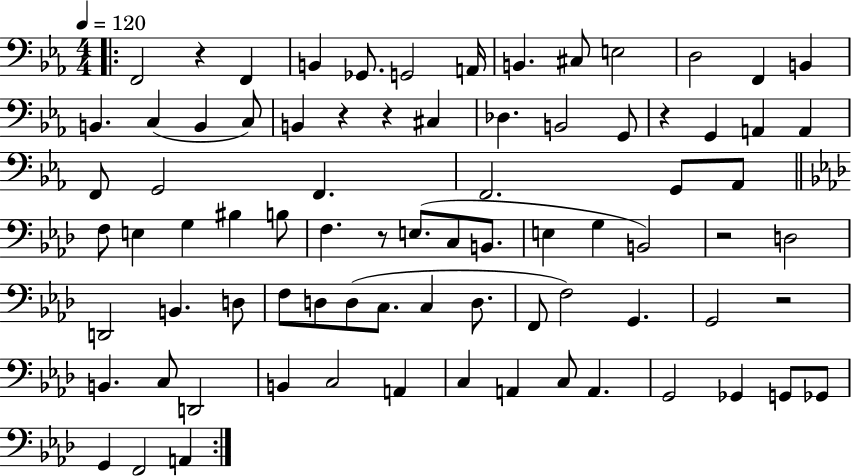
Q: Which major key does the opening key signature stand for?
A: Eb major